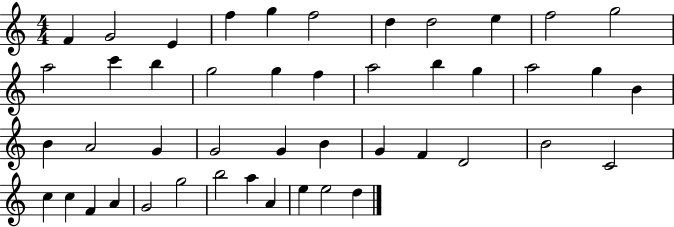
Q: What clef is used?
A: treble